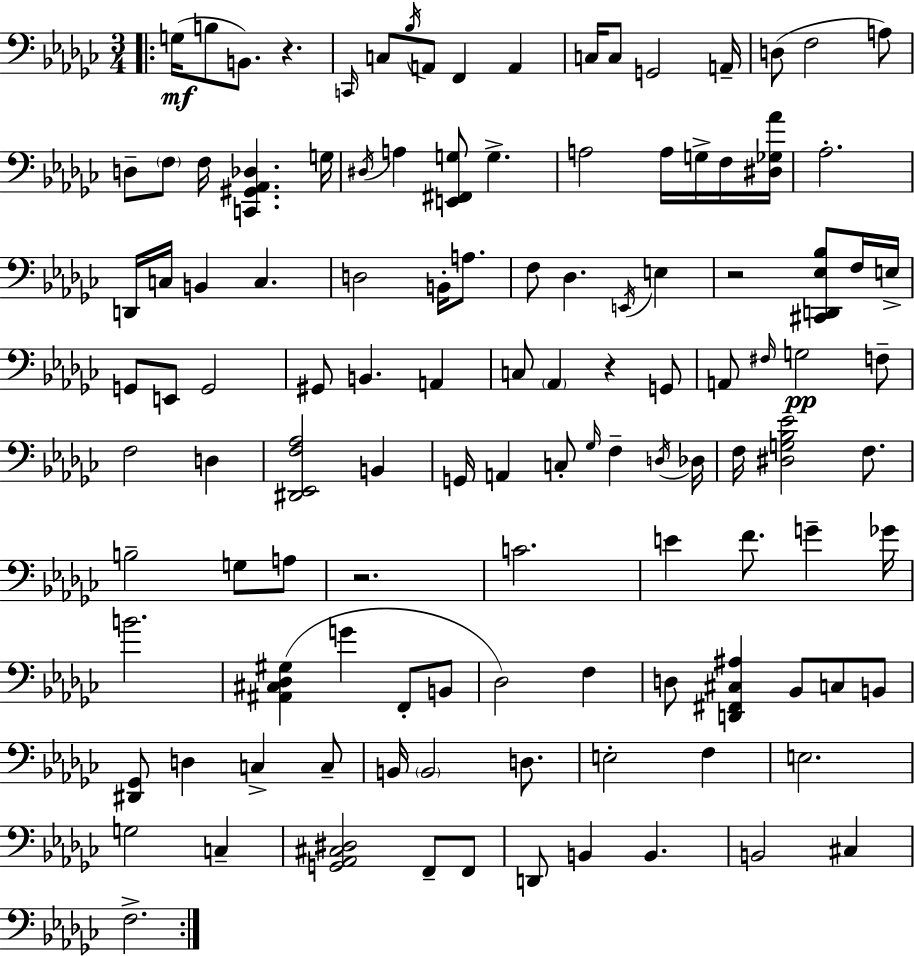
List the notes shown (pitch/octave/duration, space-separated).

G3/s B3/e B2/e. R/q. {C2/s} C3/e {Bb3/s} A2/e F2/q A2/q C3/s C3/e G2/h A2/s D3/e F3/h A3/e D3/e F3/e F3/s [C2,G#2,Ab2,Db3]/q. G3/s {D#3/s} A3/q [E2,F#2,G3]/e G3/q. A3/h A3/s G3/s F3/s [D#3,Gb3,Ab4]/s Ab3/h. D2/s C3/s B2/q C3/q. D3/h B2/s A3/e. F3/e Db3/q. {E2/s} E3/q R/h [C#2,D2,Eb3,Bb3]/e F3/s E3/s G2/e E2/e G2/h G#2/e B2/q. A2/q C3/e Ab2/q R/q G2/e A2/e {F#3/s} G3/h F3/e F3/h D3/q [D#2,Eb2,F3,Ab3]/h B2/q G2/s A2/q C3/e {Gb3/s} F3/q {D3/s} Db3/s F3/s [D#3,G3,Bb3,Eb4]/h F3/e. B3/h G3/e A3/e R/h. C4/h. E4/q F4/e. G4/q Gb4/s B4/h. [A#2,C#3,Db3,G#3]/q G4/q F2/e B2/e Db3/h F3/q D3/e [D2,F#2,C#3,A#3]/q Bb2/e C3/e B2/e [D#2,Gb2]/e D3/q C3/q C3/e B2/s B2/h D3/e. E3/h F3/q E3/h. G3/h C3/q [G2,Ab2,C#3,D#3]/h F2/e F2/e D2/e B2/q B2/q. B2/h C#3/q F3/h.